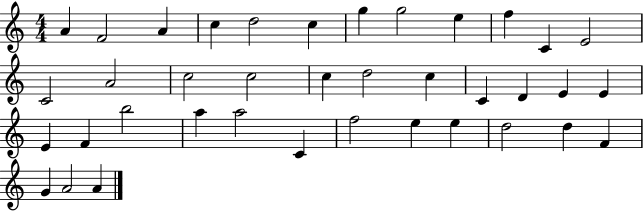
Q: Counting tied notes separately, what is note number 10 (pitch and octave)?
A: F5